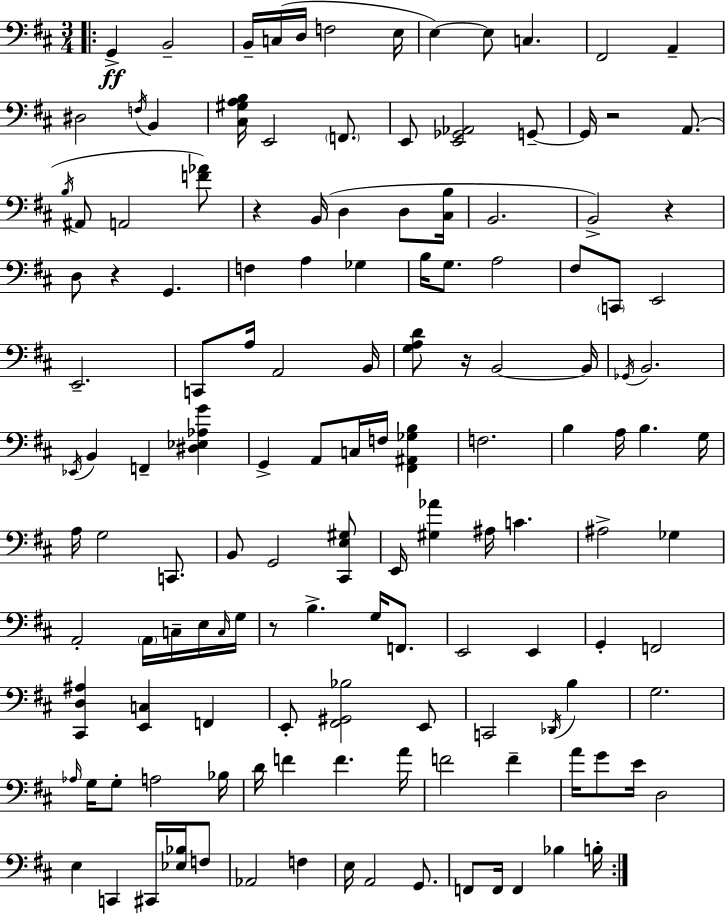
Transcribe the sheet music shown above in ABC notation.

X:1
T:
M:3/4
L:1/8
K:D clef=bass
|: !ff!!accent!G,,2 !tenuto!B,,4 | !tenuto!B,,/2 (=C,/2 D,/2 =F,4 E,/2 | E,2-) E, =C,3 | F,,4 !tenuto!A,,2 |
^D,4 {/=F,/2} B,,2 | [C,^G,A,B,]/2 E,,4 =F,,3/2 | E,, [E,,_G,,_A,,]4 !tenuto!=G,,- | G,,/2 z4 (A,,3/2 |
{/B,/2} ^A,, =A,,4 [=F_A]) | z2 (B,,/2 D,2 D, [C,B,]/2 | B,,6 | !accent!B,,4) z2 |
D, z2 G,,3 | =F,2 A,2 _G,2 | B,/2 G,3/2 A,4 | F, =C,, E,,4 |
!tenuto!E,,6 | =C,, A,/2 A,,4 B,,/2 | [G,A,D] z/2 B,,4- B,,/2 | {/_G,,/2} B,,6 |
{/_E,,/2} B,,2 !tenuto!=F,,2 [^D,_E,_A,G]2 | !accent!G,,2 A,, =C,/2 =F,/2 [^F,,^A,,_G,B,]2 | =F,6 | B,2 A,/2 B,3 G,/2 |
A,/2 G,4 =C,,3/2 | B,, G,,4 [C,,E,^G,] | E,,/2 [^G,_A]2 ^A,/2 =C3 | !accent!^A,4 _G,2 |
.A,,4 A,,/2 !tenuto!=C,/2 E,/2 {=C,/2} G,/2 | z !accent!B,3 G,/2 =F,,3/2 | E,,4 E,,2 | .G,,2 =F,,4 |
[C,,D,^A,]2 [E,,=C,]2 =F,,2 | .E,, [F,,^G,,_B,]4 E,, | =C,,4 {/_D,,/2} B,2 | G,6 |
{_A,/2} G,/2 .G, =A,4 _B,/2 | D/2 =F2 =F3 A/2 | =F4 !tenuto!=F2 | A/2 G E/2 D,4 |
E,2 =C,,2 ^C,,/2 [_E,_B,]/2 =F, | _A,,4 =F,2 | E,/2 A,,4 G,,3/2 | =F,, =F,,/2 =F,,2 _B,2 .=B,/2 :|